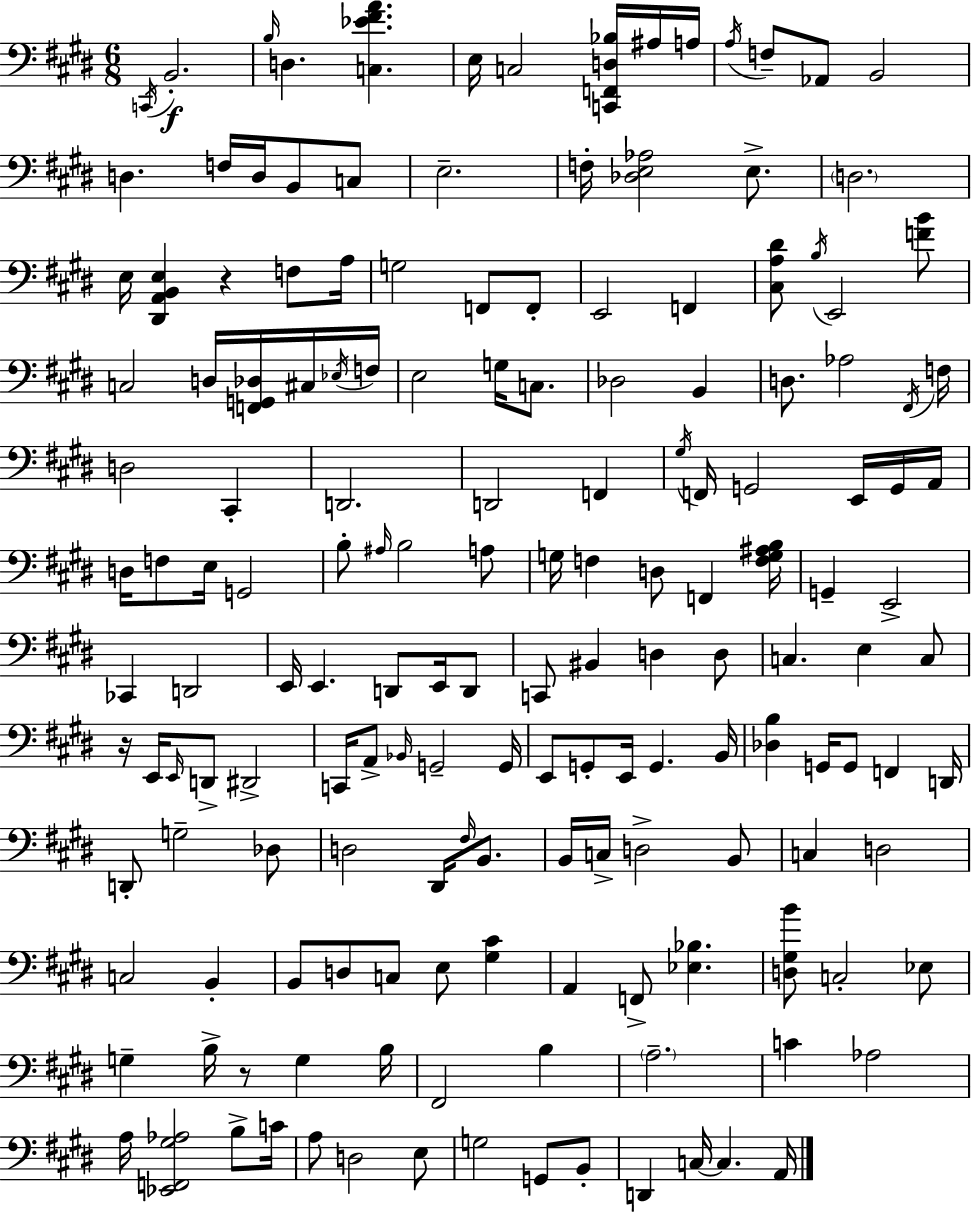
{
  \clef bass
  \numericTimeSignature
  \time 6/8
  \key e \major
  \acciaccatura { c,16 }\f b,2.-. | \grace { b16 } d4. <c ees' fis' a'>4. | e16 c2 <c, f, d bes>16 ais16 a16 | \acciaccatura { a16 } f8-- aes,8 b,2 | \break d4. f16 d16 b,8 c8 | e2.-- | f16-. <des e aes>2 e8.-> | \parenthesize d2. | \break e16 <dis, a, b, e>4 r4 f8 a16 | g2 f,8 f,8-. | e,2 f,4 | <cis a dis'>8 \acciaccatura { b16 } e,2 <f' b'>8 | \break c2 d16 <f, g, des>16 cis16 \acciaccatura { ees16 } f16 | e2 g16 c8. | des2 b,4 | d8. aes2 \acciaccatura { fis,16 } f16 | \break d2 cis,4-. | d,2. | d,2 f,4 | \acciaccatura { gis16 } f,16 g,2 e,16 g,16 a,16 | \break d16 f8 e16 g,2 | b8-. \grace { ais16 } b2 a8 | g16 f4 d8 f,4 <f g ais b>16 | g,4-- e,2-> | \break ces,4 d,2 | e,16 e,4. d,8 e,16 d,8 | c,8 bis,4 d4 d8 | c4. e4 c8 | \break r16 e,16 \grace { e,16 } d,8-> dis,2-> | c,16 a,8-> \grace { bes,16 } g,2-- g,16 | e,8 g,8-. e,16 g,4. b,16 | <des b>4 g,16 g,8 f,4 d,16 | \break d,8-. g2-- des8 | d2 dis,16 \grace { fis16 } b,8. | b,16 c16-> d2-> b,8 | c4 d2 | \break c2 b,4-. | b,8 d8 c8 e8 <gis cis'>4 | a,4 f,8-> <ees bes>4. | <d gis b'>8 c2-. ees8 | \break g4-- b16-> r8 g4 b16 | fis,2 b4 | \parenthesize a2.-- | c'4 aes2 | \break a16 <ees, f, gis aes>2 b8-> c'16 | a8 d2 e8 | g2 g,8 b,8-. | d,4 c16~ c4. a,16 | \break \bar "|."
}